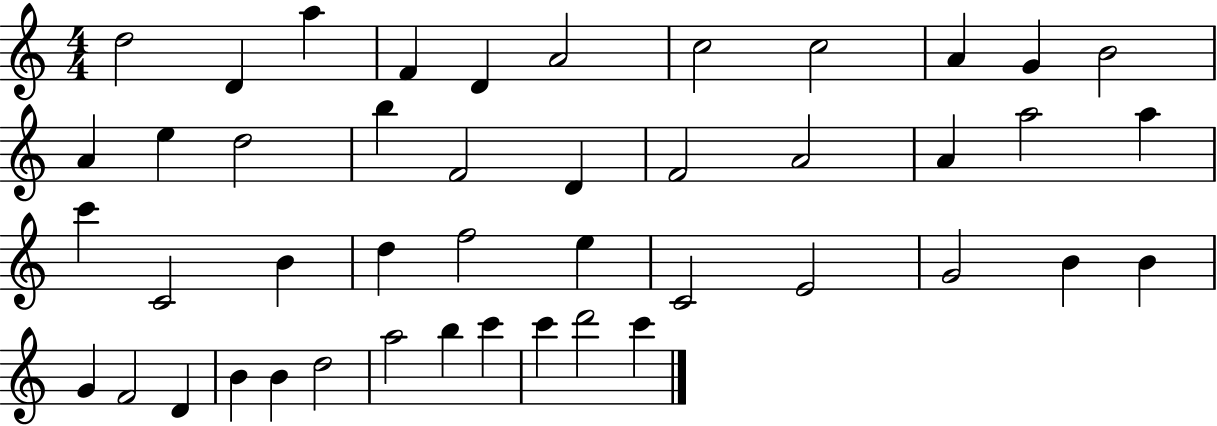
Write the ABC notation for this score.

X:1
T:
M:4/4
L:1/8
K:C
d4 D2 a2 | F2 D2 A4 | c4 c4 | A2 G2 B4 |
A2 e2 d4 | b2 F4 D2 | F4 A4 | A2 a4 a2 |
c'2 C4 B2 | d2 f4 e2 | C4 E4 | G4 B2 B2 |
G2 F4 D2 | B2 B2 d4 | a4 b2 c'2 | c'2 d'4 c'2 |]